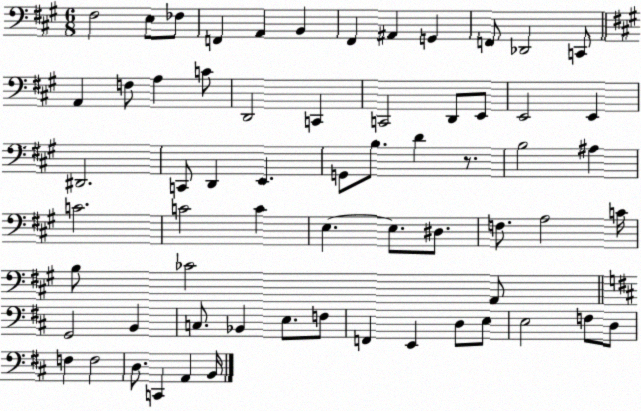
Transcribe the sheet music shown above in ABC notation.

X:1
T:
M:6/8
L:1/8
K:A clef=bass
F,4 E, _F, | =F,,2 A,,2 B,,2 | F,,2 ^A,,2 =G,,2 | =F,, _D,,4 =C,, ||
K:A clef=bass
A,,2 =F, A,2 =C | D,,4 =C,,2 | =C,,4 D,, E,, | E,,4 E,,2 |
^D,,6 | =C,, D,,2 E,,3 | =G,, B,3/2 D2 z3/2 | B,4 ^A,2 |
=C6 | =C4 =C2 | E,3- E,3/2 ^D,3/2 | =F,3/2 A,4 =C/2 |
B, _C4 A,, ||
K:Bm clef=bass
G,,4 B,,2 | =C,3/2 _B,,2 E,3/2 =F, | =F,,2 E,,2 D, E, | E,4 =F, D, |
=F,2 =F,4 | D,3/2 =C,,2 A,,2 B,,/2 |]